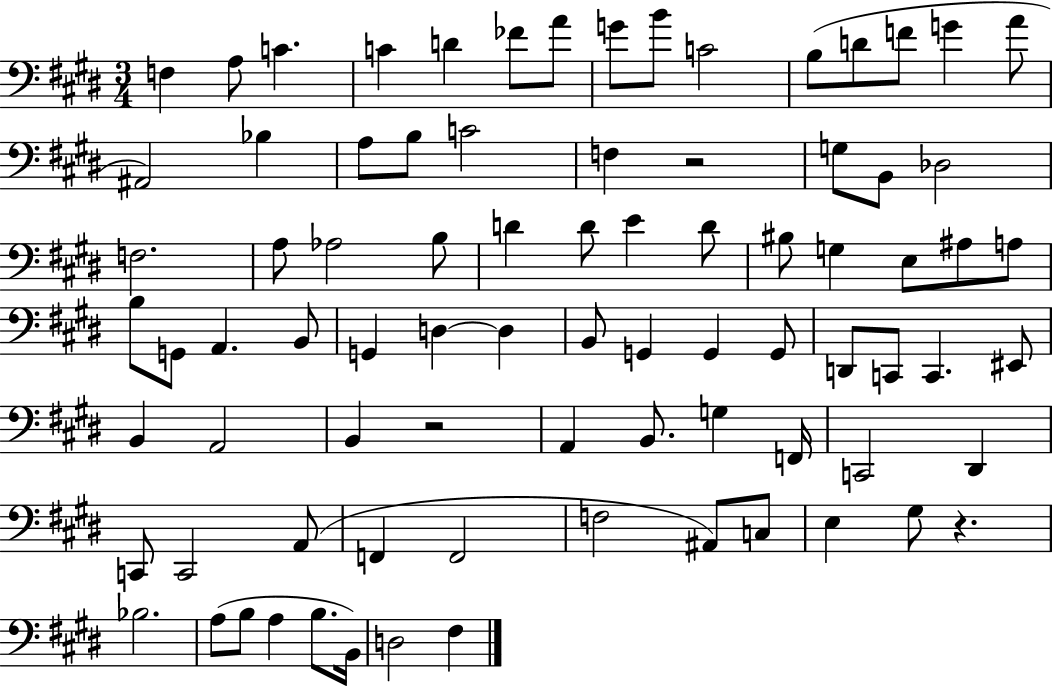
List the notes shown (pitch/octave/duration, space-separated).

F3/q A3/e C4/q. C4/q D4/q Fb4/e A4/e G4/e B4/e C4/h B3/e D4/e F4/e G4/q A4/e A#2/h Bb3/q A3/e B3/e C4/h F3/q R/h G3/e B2/e Db3/h F3/h. A3/e Ab3/h B3/e D4/q D4/e E4/q D4/e B#3/e G3/q E3/e A#3/e A3/e B3/e G2/e A2/q. B2/e G2/q D3/q D3/q B2/e G2/q G2/q G2/e D2/e C2/e C2/q. E#2/e B2/q A2/h B2/q R/h A2/q B2/e. G3/q F2/s C2/h D#2/q C2/e C2/h A2/e F2/q F2/h F3/h A#2/e C3/e E3/q G#3/e R/q. Bb3/h. A3/e B3/e A3/q B3/e. B2/s D3/h F#3/q